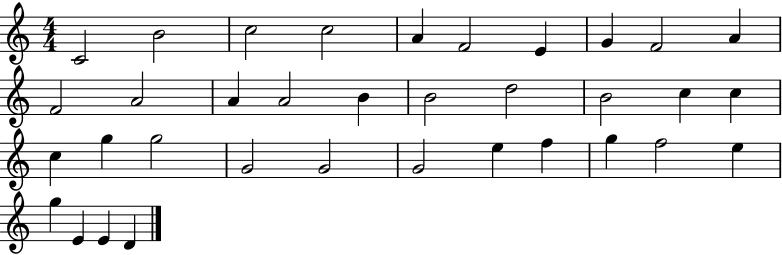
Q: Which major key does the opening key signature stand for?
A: C major